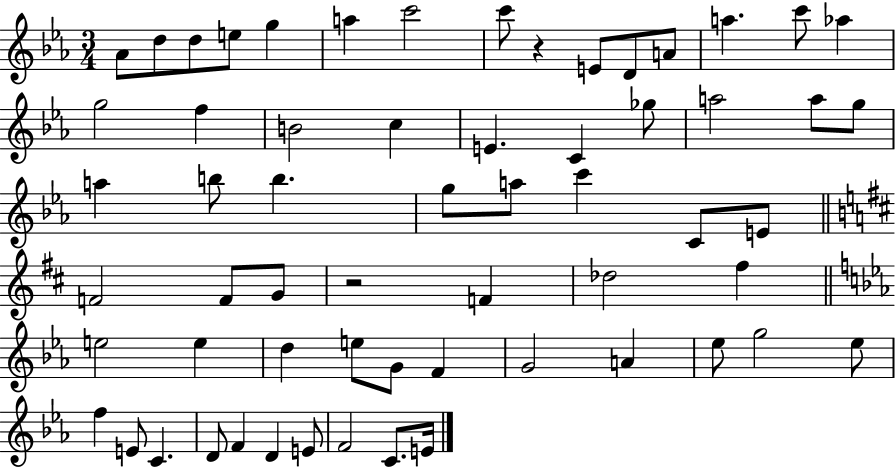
{
  \clef treble
  \numericTimeSignature
  \time 3/4
  \key ees \major
  aes'8 d''8 d''8 e''8 g''4 | a''4 c'''2 | c'''8 r4 e'8 d'8 a'8 | a''4. c'''8 aes''4 | \break g''2 f''4 | b'2 c''4 | e'4. c'4 ges''8 | a''2 a''8 g''8 | \break a''4 b''8 b''4. | g''8 a''8 c'''4 c'8 e'8 | \bar "||" \break \key d \major f'2 f'8 g'8 | r2 f'4 | des''2 fis''4 | \bar "||" \break \key c \minor e''2 e''4 | d''4 e''8 g'8 f'4 | g'2 a'4 | ees''8 g''2 ees''8 | \break f''4 e'8 c'4. | d'8 f'4 d'4 e'8 | f'2 c'8. e'16 | \bar "|."
}